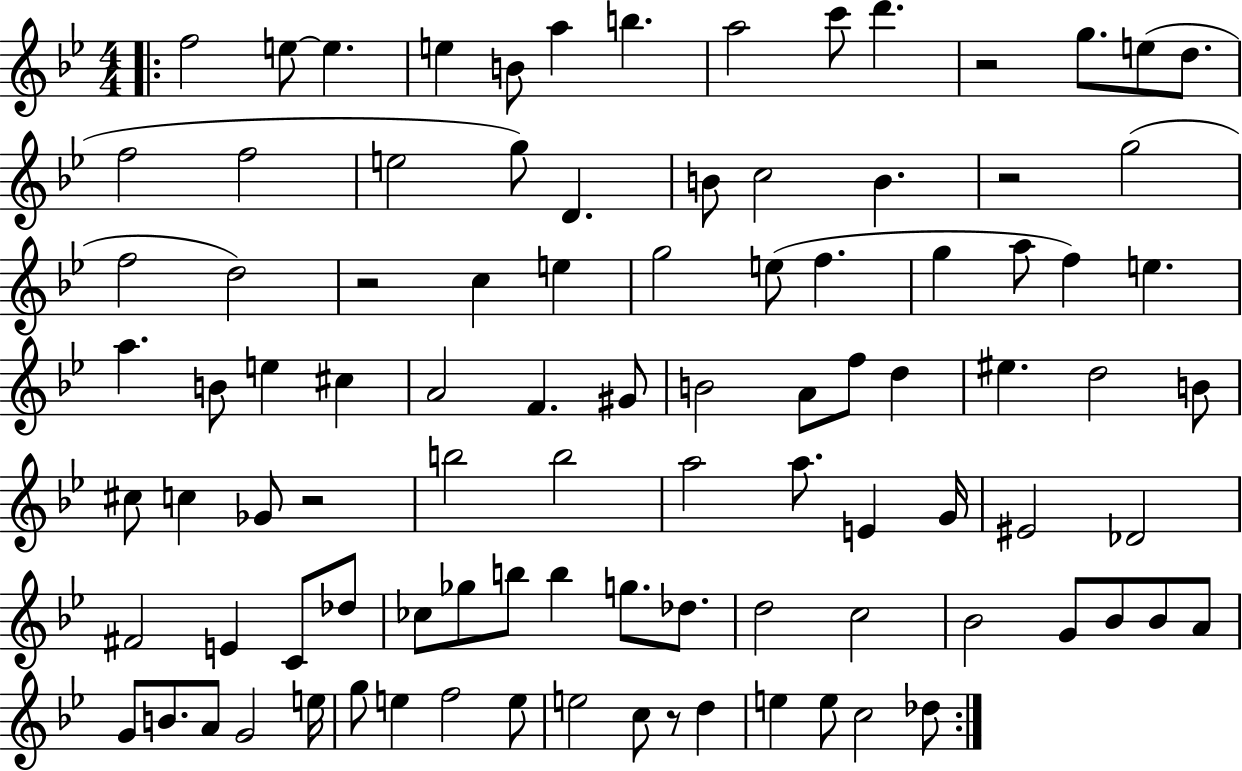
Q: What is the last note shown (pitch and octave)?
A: Db5